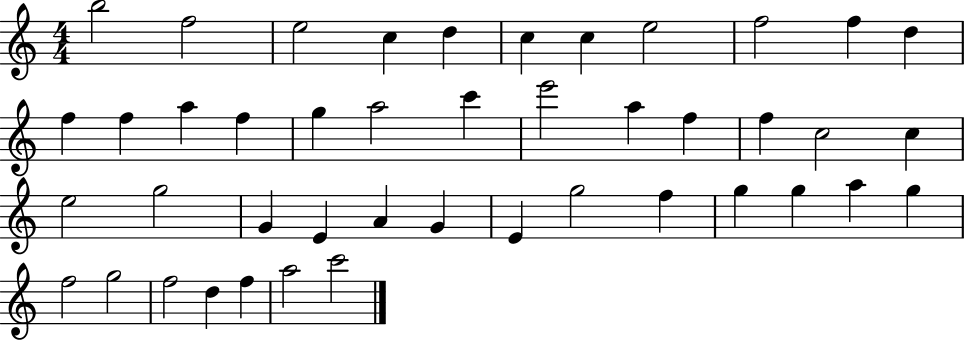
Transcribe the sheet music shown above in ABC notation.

X:1
T:
M:4/4
L:1/8
K:C
b4 f4 | e4 c2 d2 | c2 c2 e4 | f4 f2 d2 |
f2 f2 a2 f2 | g2 a4 c'2 | e'4 a2 f2 | f2 c4 c2 |
e4 g4 | G2 E2 A2 G2 | E2 g4 f2 | g2 g2 a2 g2 |
f4 g4 | f4 d2 f2 | a4 c'4 |]